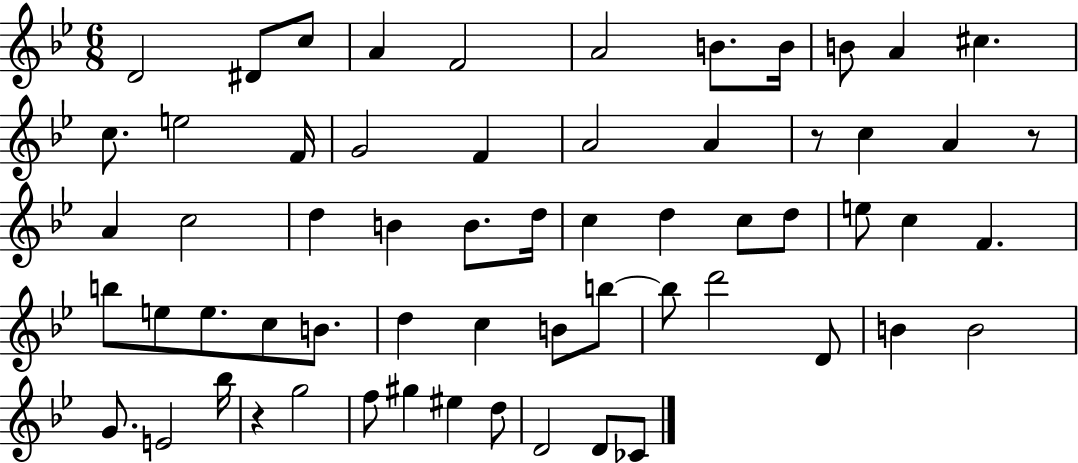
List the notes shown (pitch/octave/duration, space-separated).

D4/h D#4/e C5/e A4/q F4/h A4/h B4/e. B4/s B4/e A4/q C#5/q. C5/e. E5/h F4/s G4/h F4/q A4/h A4/q R/e C5/q A4/q R/e A4/q C5/h D5/q B4/q B4/e. D5/s C5/q D5/q C5/e D5/e E5/e C5/q F4/q. B5/e E5/e E5/e. C5/e B4/e. D5/q C5/q B4/e B5/e B5/e D6/h D4/e B4/q B4/h G4/e. E4/h Bb5/s R/q G5/h F5/e G#5/q E#5/q D5/e D4/h D4/e Cb4/e